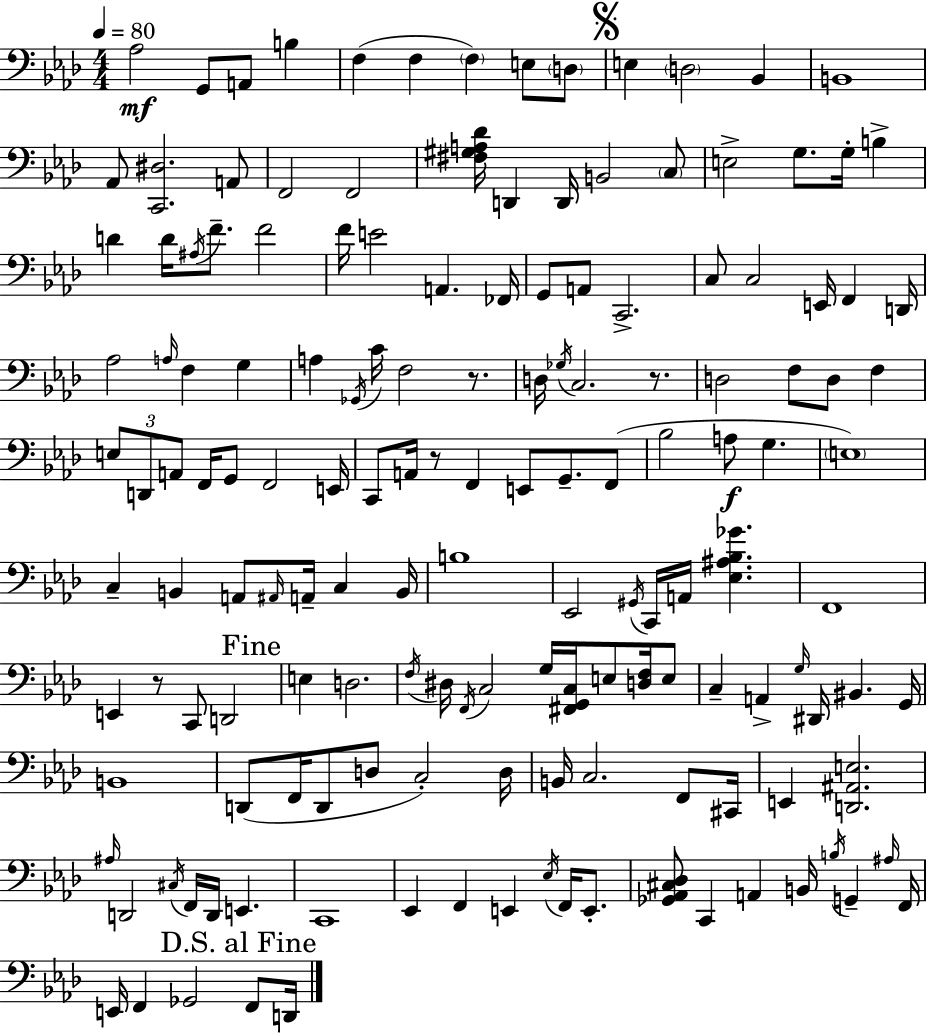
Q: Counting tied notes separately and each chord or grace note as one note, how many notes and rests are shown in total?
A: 153